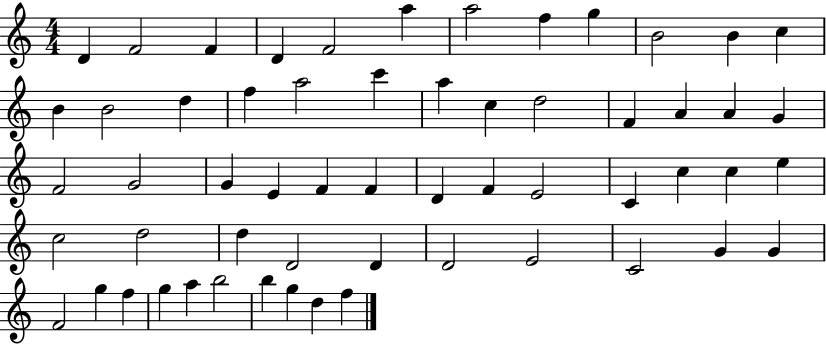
D4/q F4/h F4/q D4/q F4/h A5/q A5/h F5/q G5/q B4/h B4/q C5/q B4/q B4/h D5/q F5/q A5/h C6/q A5/q C5/q D5/h F4/q A4/q A4/q G4/q F4/h G4/h G4/q E4/q F4/q F4/q D4/q F4/q E4/h C4/q C5/q C5/q E5/q C5/h D5/h D5/q D4/h D4/q D4/h E4/h C4/h G4/q G4/q F4/h G5/q F5/q G5/q A5/q B5/h B5/q G5/q D5/q F5/q